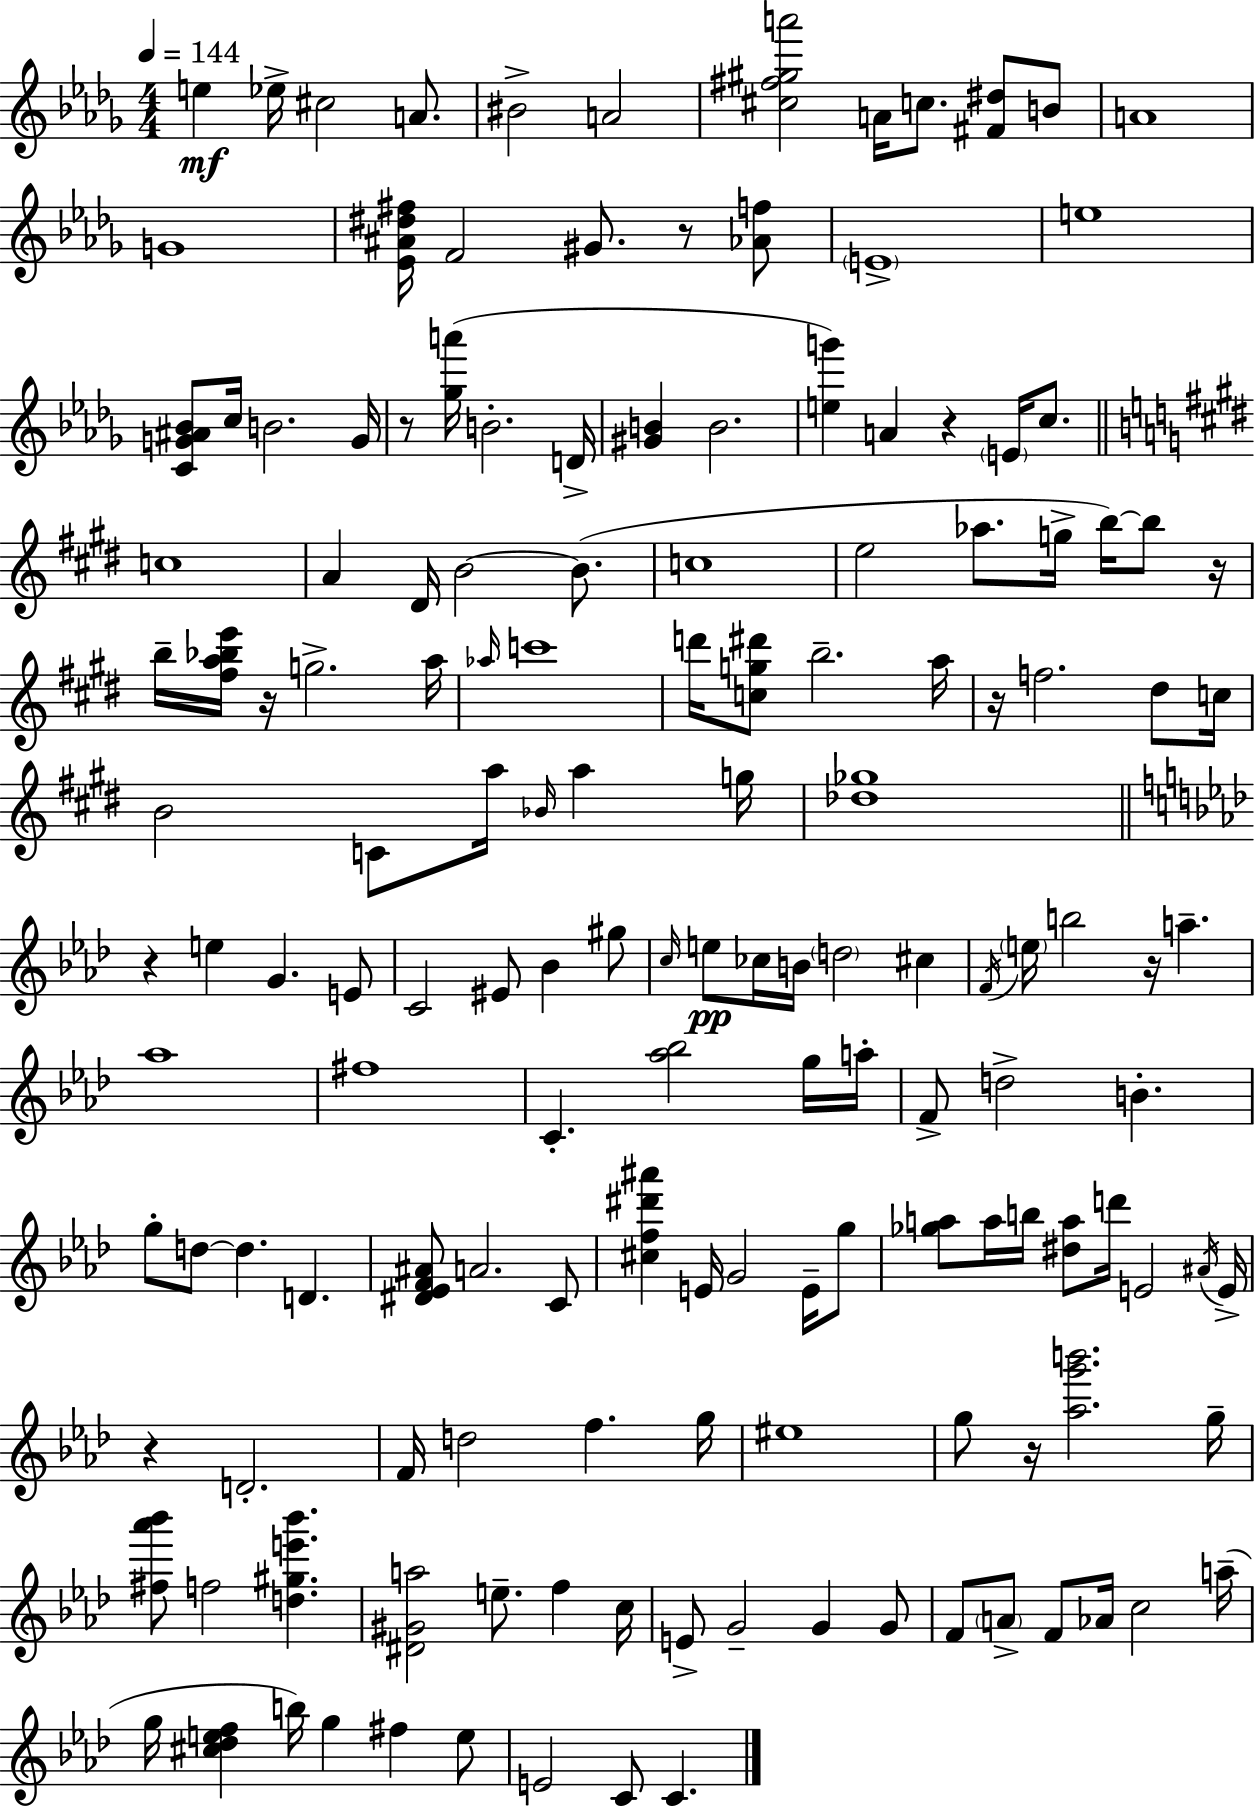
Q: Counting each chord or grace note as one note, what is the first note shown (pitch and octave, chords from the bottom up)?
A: E5